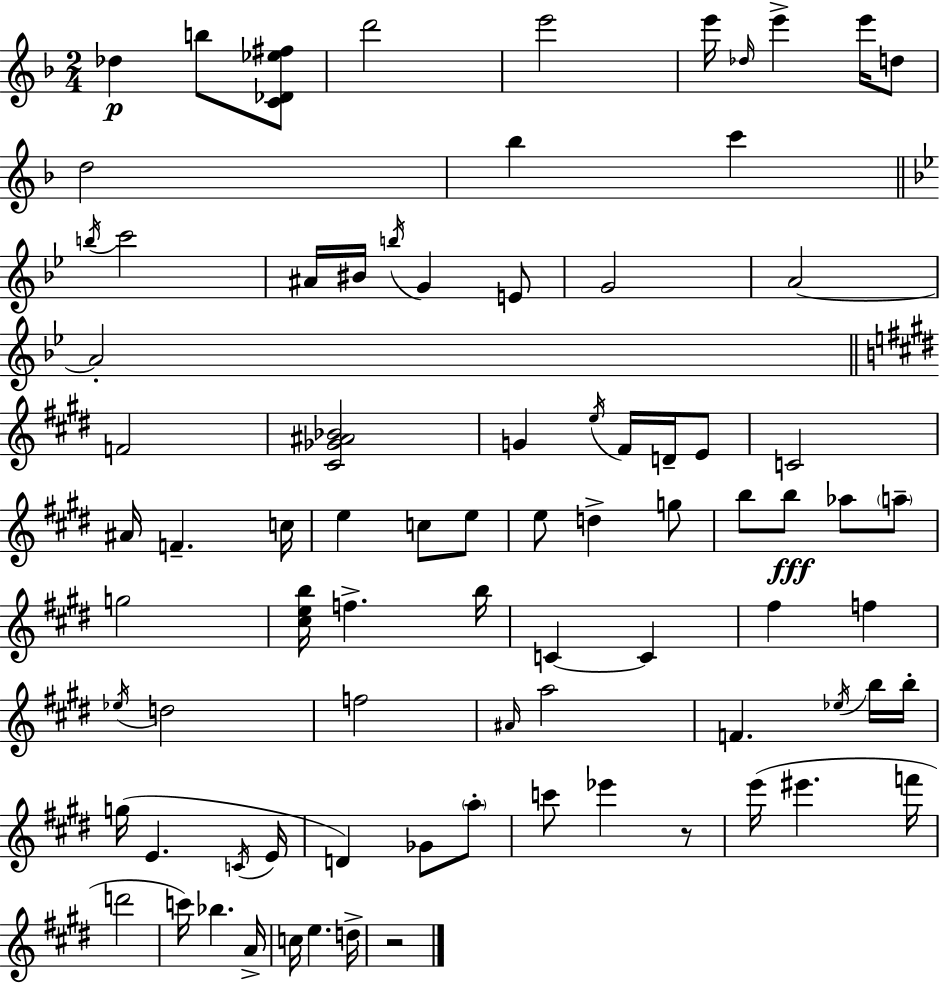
{
  \clef treble
  \numericTimeSignature
  \time 2/4
  \key d \minor
  des''4\p b''8 <c' des' ees'' fis''>8 | d'''2 | e'''2 | e'''16 \grace { des''16 } e'''4-> e'''16 d''8 | \break d''2 | bes''4 c'''4 | \bar "||" \break \key g \minor \acciaccatura { b''16 } c'''2 | ais'16 bis'16 \acciaccatura { b''16 } g'4 e'8 | g'2 | a'2~ | \break a'2-. | \bar "||" \break \key e \major f'2 | <cis' ges' ais' bes'>2 | g'4 \acciaccatura { e''16 } fis'16 d'16-- e'8 | c'2 | \break ais'16 f'4.-- c''16 | e''4 c''8 e''8 | e''8 d''4-> g''8 | b''8 b''8\fff aes''8 \parenthesize a''8-- | \break g''2 | <cis'' e'' b''>16 f''4.-> b''16 | c'4~ c'4 | fis''4 f''4 | \break \acciaccatura { ees''16 } d''2 | f''2 | \grace { ais'16 } a''2 | f'4. \acciaccatura { ees''16 } b''16 b''16-. | \break g''16( e'4. \acciaccatura { c'16 } e'16 | d'4) ges'8 \parenthesize a''8-. | c'''8 ees'''4 r8 | e'''16( eis'''4. f'''16 | \break d'''2 | c'''16) bes''4. a'16-> | c''16 e''4. d''16-> | r2 | \break \bar "|."
}